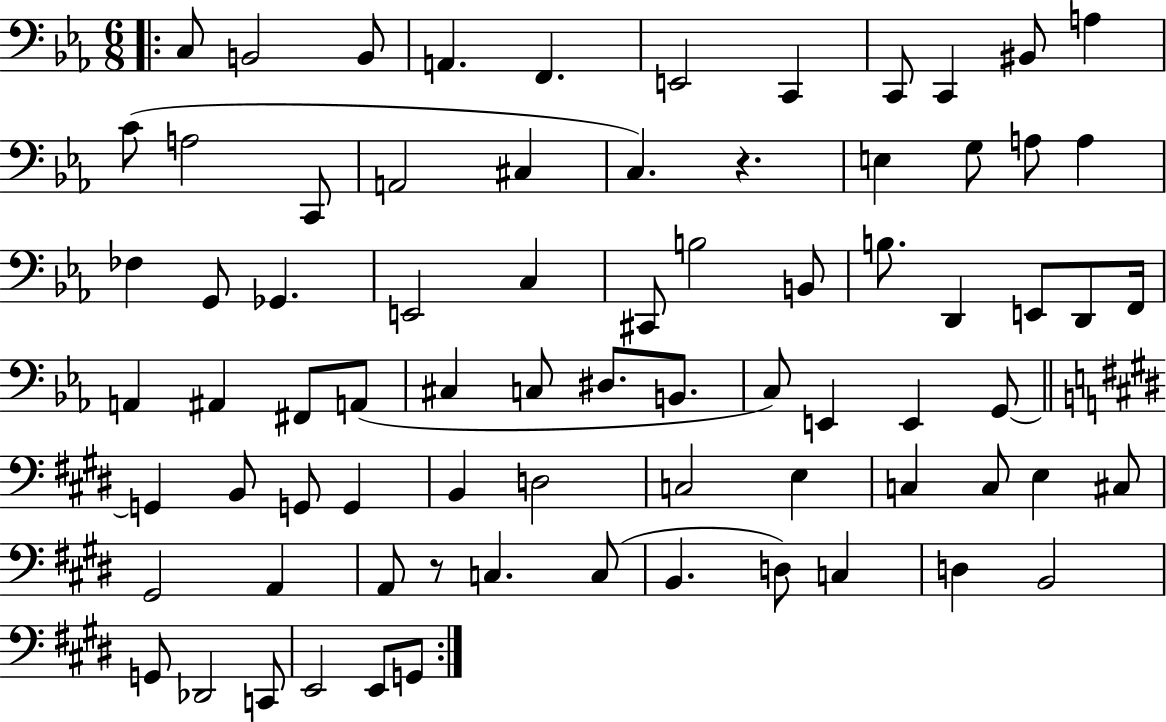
{
  \clef bass
  \numericTimeSignature
  \time 6/8
  \key ees \major
  \repeat volta 2 { \bar ".|:" c8 b,2 b,8 | a,4. f,4. | e,2 c,4 | c,8 c,4 bis,8 a4 | \break c'8( a2 c,8 | a,2 cis4 | c4.) r4. | e4 g8 a8 a4 | \break fes4 g,8 ges,4. | e,2 c4 | cis,8 b2 b,8 | b8. d,4 e,8 d,8 f,16 | \break a,4 ais,4 fis,8 a,8( | cis4 c8 dis8. b,8. | c8) e,4 e,4 g,8~ | \bar "||" \break \key e \major g,4 b,8 g,8 g,4 | b,4 d2 | c2 e4 | c4 c8 e4 cis8 | \break gis,2 a,4 | a,8 r8 c4. c8( | b,4. d8) c4 | d4 b,2 | \break g,8 des,2 c,8 | e,2 e,8 g,8 | }
}